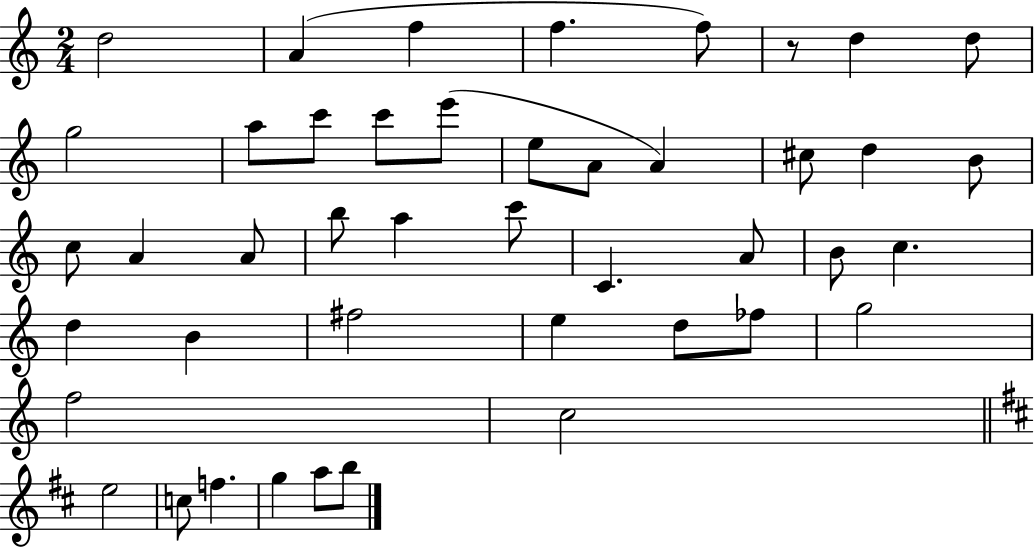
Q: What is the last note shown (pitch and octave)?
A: B5